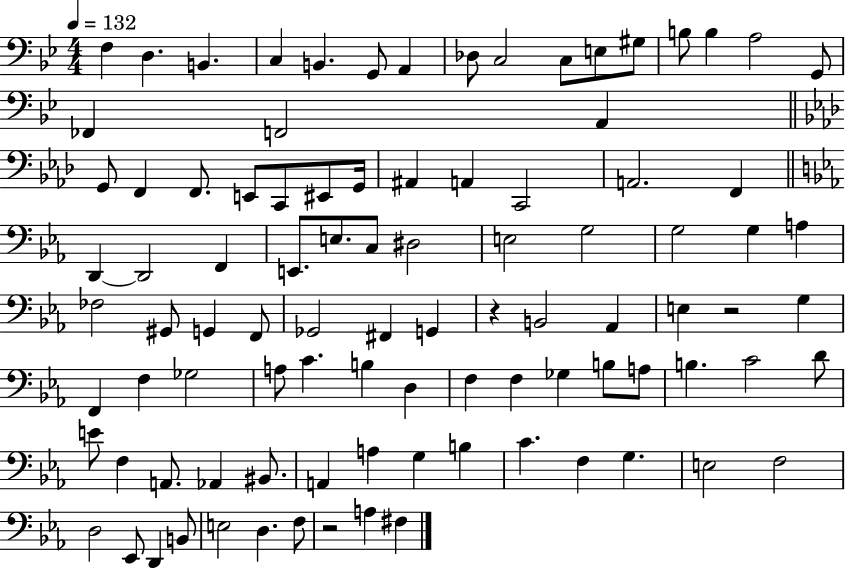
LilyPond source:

{
  \clef bass
  \numericTimeSignature
  \time 4/4
  \key bes \major
  \tempo 4 = 132
  f4 d4. b,4. | c4 b,4. g,8 a,4 | des8 c2 c8 e8 gis8 | b8 b4 a2 g,8 | \break fes,4 f,2 a,4 | \bar "||" \break \key f \minor g,8 f,4 f,8. e,8 c,8 eis,8 g,16 | ais,4 a,4 c,2 | a,2. f,4 | \bar "||" \break \key c \minor d,4~ d,2 f,4 | e,8. e8. c8 dis2 | e2 g2 | g2 g4 a4 | \break fes2 gis,8 g,4 f,8 | ges,2 fis,4 g,4 | r4 b,2 aes,4 | e4 r2 g4 | \break f,4 f4 ges2 | a8 c'4. b4 d4 | f4 f4 ges4 b8 a8 | b4. c'2 d'8 | \break e'8 f4 a,8. aes,4 bis,8. | a,4 a4 g4 b4 | c'4. f4 g4. | e2 f2 | \break d2 ees,8 d,4 b,8 | e2 d4. f8 | r2 a4 fis4 | \bar "|."
}